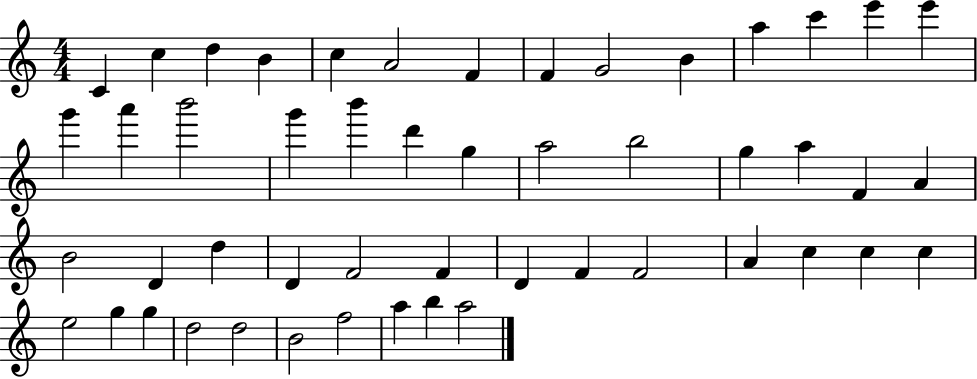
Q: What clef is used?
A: treble